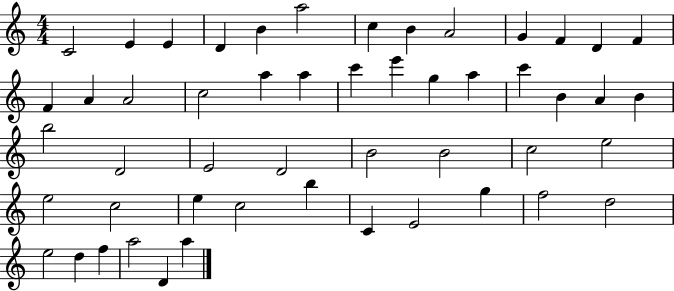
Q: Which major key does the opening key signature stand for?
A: C major